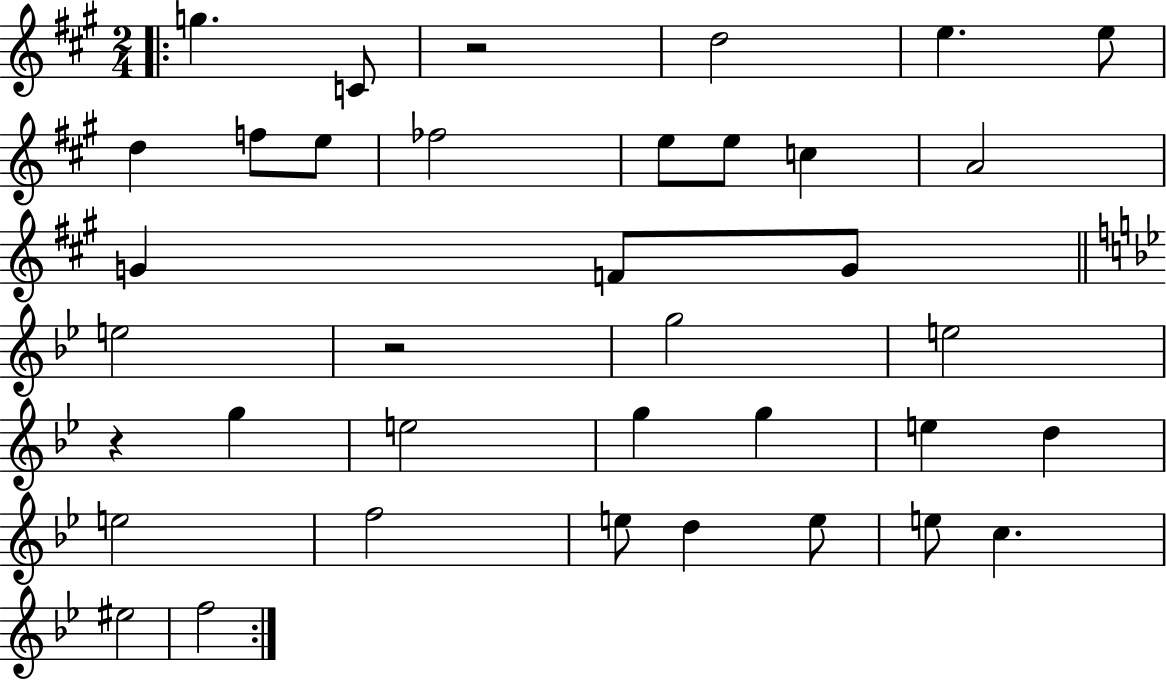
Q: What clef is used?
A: treble